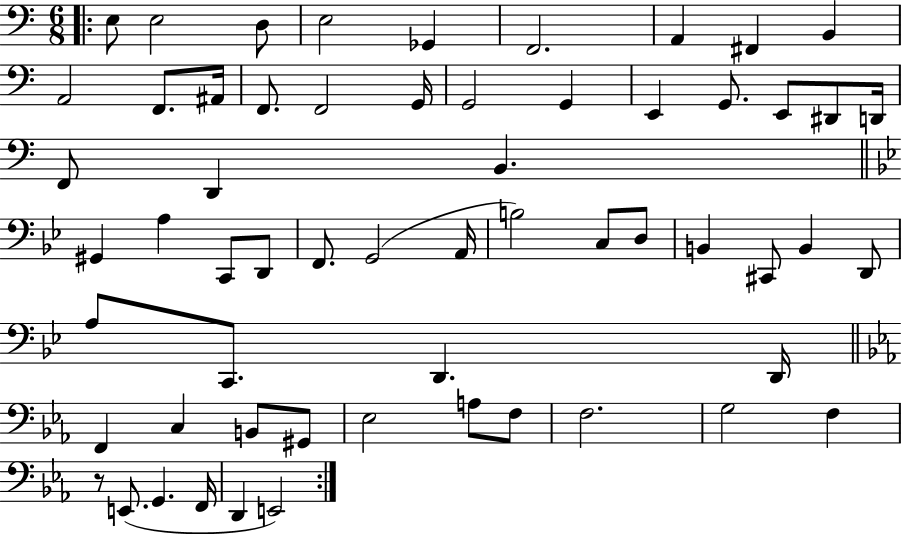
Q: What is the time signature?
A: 6/8